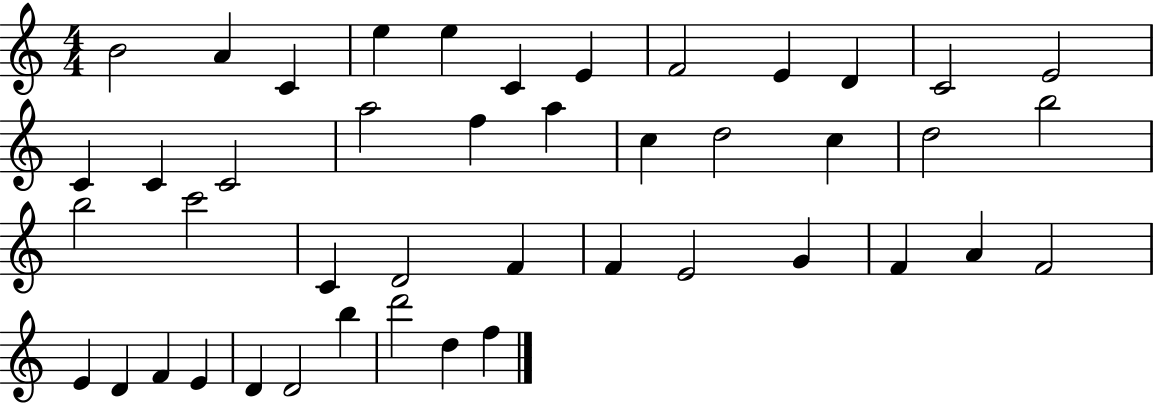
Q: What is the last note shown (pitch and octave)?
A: F5